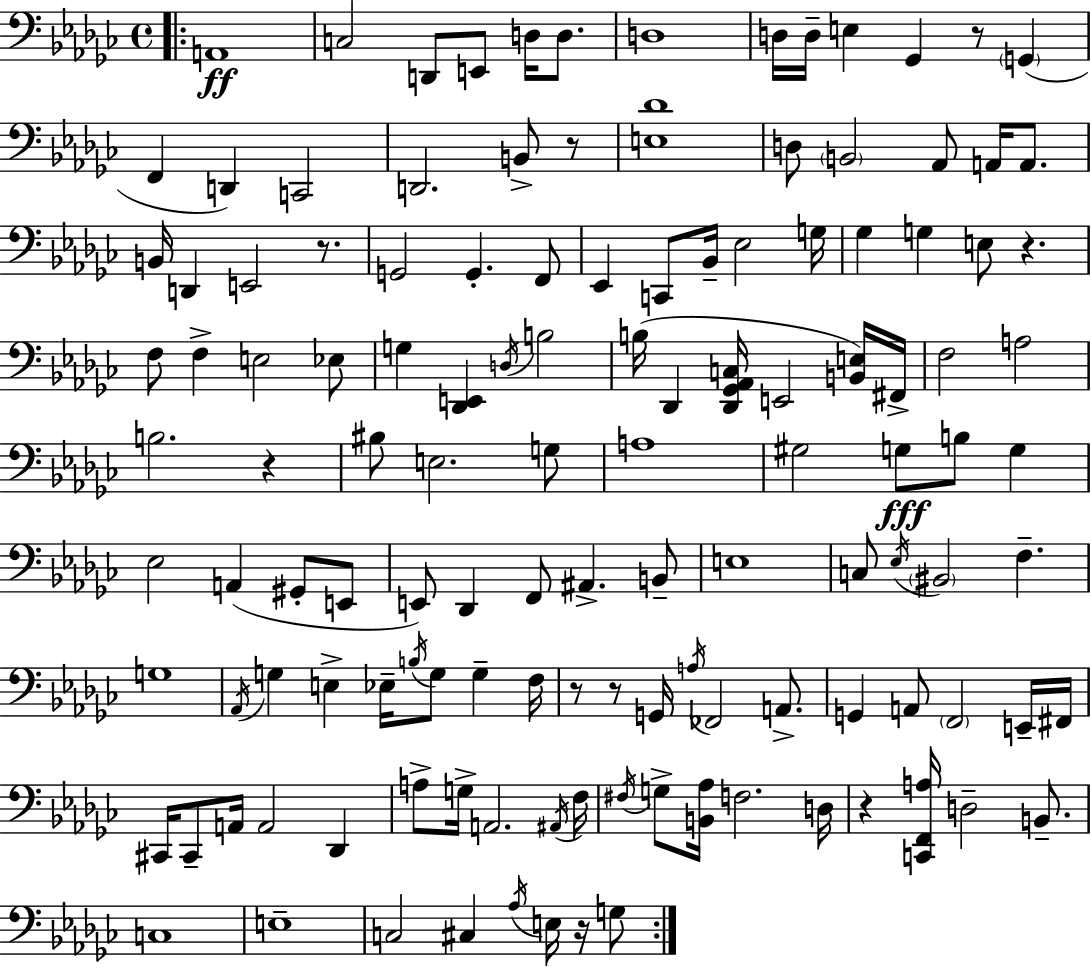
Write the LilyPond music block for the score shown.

{
  \clef bass
  \time 4/4
  \defaultTimeSignature
  \key ees \minor
  \repeat volta 2 { \bar ".|:" a,1\ff | c2 d,8 e,8 d16 d8. | d1 | d16 d16-- e4 ges,4 r8 \parenthesize g,4( | \break f,4 d,4) c,2 | d,2. b,8-> r8 | <e des'>1 | d8 \parenthesize b,2 aes,8 a,16 a,8. | \break b,16 d,4 e,2 r8. | g,2 g,4.-. f,8 | ees,4 c,8 bes,16-- ees2 g16 | ges4 g4 e8 r4. | \break f8 f4-> e2 ees8 | g4 <des, e,>4 \acciaccatura { d16 } b2 | b16( des,4 <des, ges, aes, c>16 e,2 <b, e>16) fis,16-> | f2 a2 | \break b2. r4 | bis8 e2. g8 | a1 | gis2 g8\fff b8 g4 | \break ees2 a,4( gis,8-. e,8 | e,8) des,4 f,8 ais,4.-> b,8-- | e1 | c8 \acciaccatura { ees16 } \parenthesize bis,2 f4.-- | \break g1 | \acciaccatura { aes,16 } g4 e4-> ees16-- \acciaccatura { b16 } g8 g4-- f16 | r8 r8 g,16 \acciaccatura { a16 } fes,2 a,8.-> | g,4 a,8 \parenthesize f,2 e,16-- fis,16 | \break cis,16 cis,8-- a,16 a,2 des,4 | a8-> g16-> a,2. \acciaccatura { ais,16 } f16 | \acciaccatura { fis16 } g8-> <b, aes>16 f2. d16 | r4 <c, f, a>16 d2-- b,8.-- | \break c1 | e1-- | c2 cis4 \acciaccatura { aes16 } e16 r16 g8 | }
}